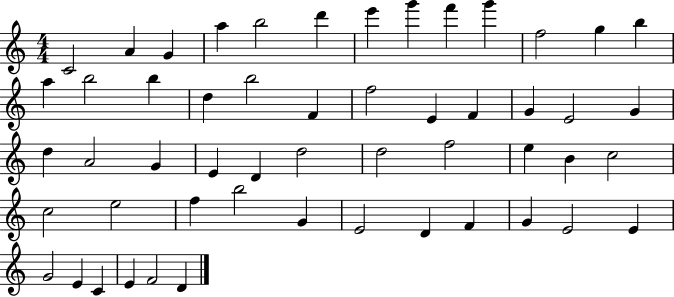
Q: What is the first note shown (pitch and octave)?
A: C4